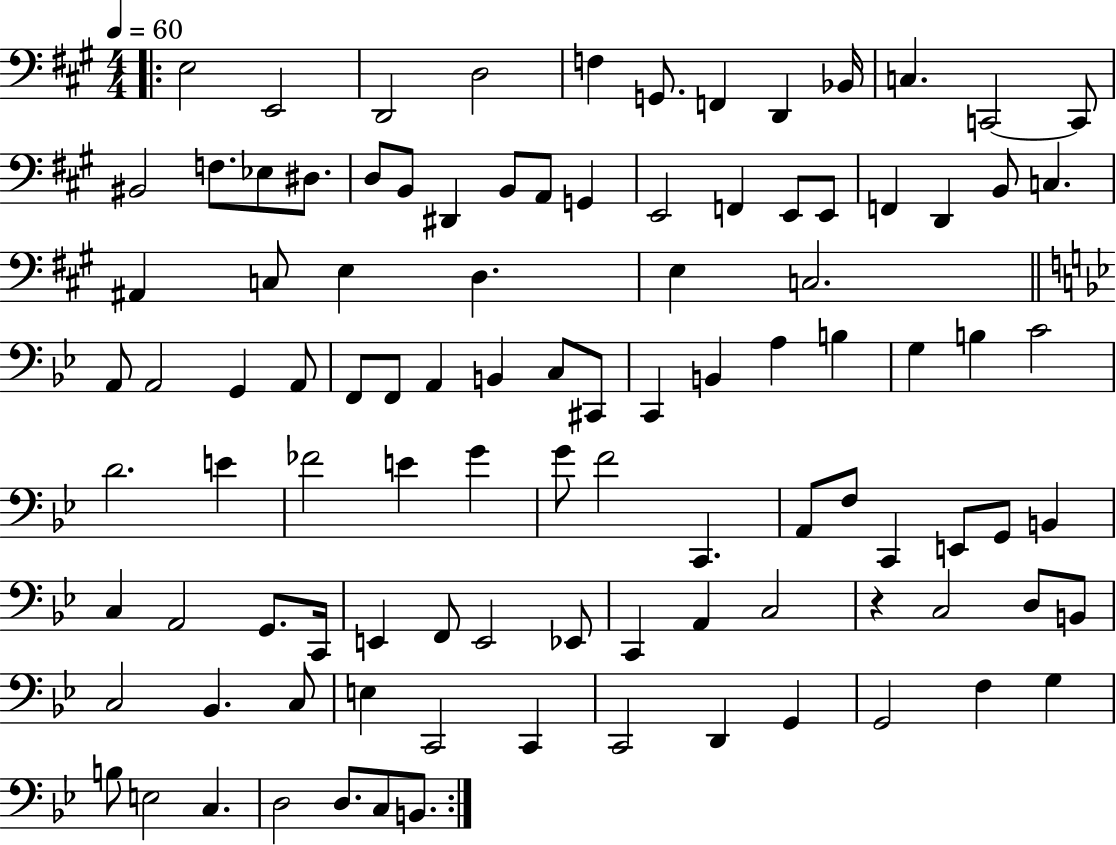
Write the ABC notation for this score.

X:1
T:
M:4/4
L:1/8
Q:1/4=60
K:A clef=bass
|: E,4 E,,4 | D,,4 D,4 | =F,2 =G,,3/2 =F,,2 D,,2 _B,,/2 | =C,3 =C,,4- =C,, |
^B,,4 =F,3/2 _E, ^D,3/2 | D, B,, ^D,,2 B,, A,, =G,,2 | E,,4 =F,,2 E,, E,, | =F,,2 D,,2 B,, =C,3 |
^A,,2 =C, E,2 D,3 | E,2 =C,6 ||
K:Bb clef=bass
A,, A,,4 G,,2 A,, | F,, F,, A,,2 =B,,2 C, ^C,, | C,,2 =B,,2 A,2 =B,2 | G,2 =B,2 C4 |
D6 =E2 | _F4 =E2 G2 | G F4 C,,3 | A,, F, C,,2 =E,, G,, =B,,2 |
C,2 A,,4 G,,3/2 C,,/2 | =E,,2 F,, =E,,4 _E,, | C,,2 A,,2 C,4 | z2 C,4 D, =B,, |
C,4 B,,3 C, | =E,2 C,,4 C,,2 | C,,4 D,,2 G,,2 | G,,4 F,2 G,2 |
=B, =E,4 C,3 | D,4 D,3/2 C, =B,,3/2 :|